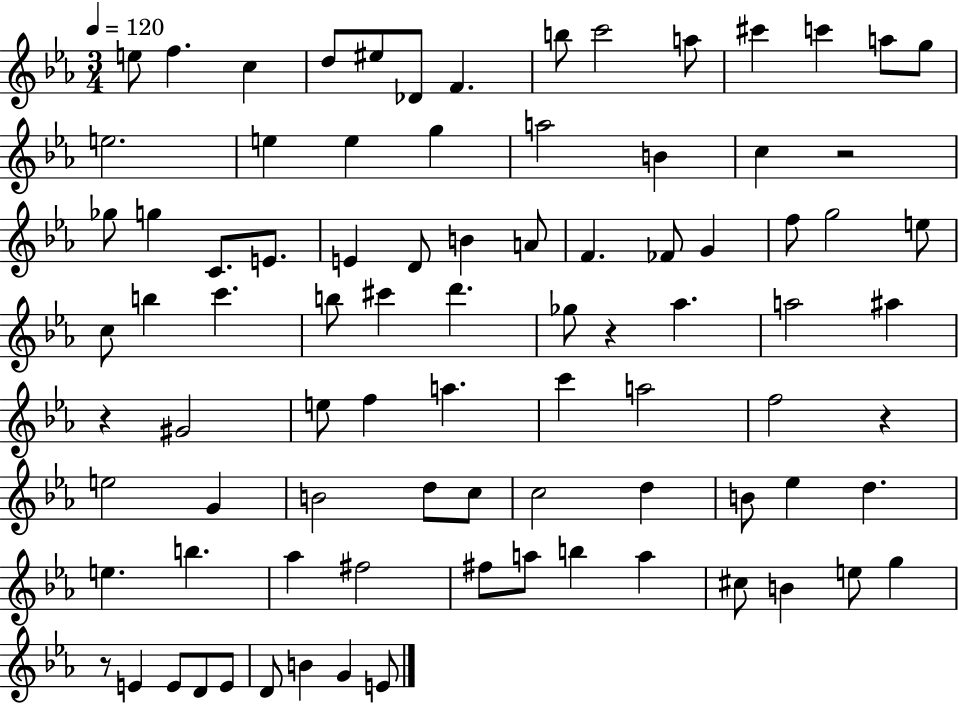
{
  \clef treble
  \numericTimeSignature
  \time 3/4
  \key ees \major
  \tempo 4 = 120
  e''8 f''4. c''4 | d''8 eis''8 des'8 f'4. | b''8 c'''2 a''8 | cis'''4 c'''4 a''8 g''8 | \break e''2. | e''4 e''4 g''4 | a''2 b'4 | c''4 r2 | \break ges''8 g''4 c'8. e'8. | e'4 d'8 b'4 a'8 | f'4. fes'8 g'4 | f''8 g''2 e''8 | \break c''8 b''4 c'''4. | b''8 cis'''4 d'''4. | ges''8 r4 aes''4. | a''2 ais''4 | \break r4 gis'2 | e''8 f''4 a''4. | c'''4 a''2 | f''2 r4 | \break e''2 g'4 | b'2 d''8 c''8 | c''2 d''4 | b'8 ees''4 d''4. | \break e''4. b''4. | aes''4 fis''2 | fis''8 a''8 b''4 a''4 | cis''8 b'4 e''8 g''4 | \break r8 e'4 e'8 d'8 e'8 | d'8 b'4 g'4 e'8 | \bar "|."
}